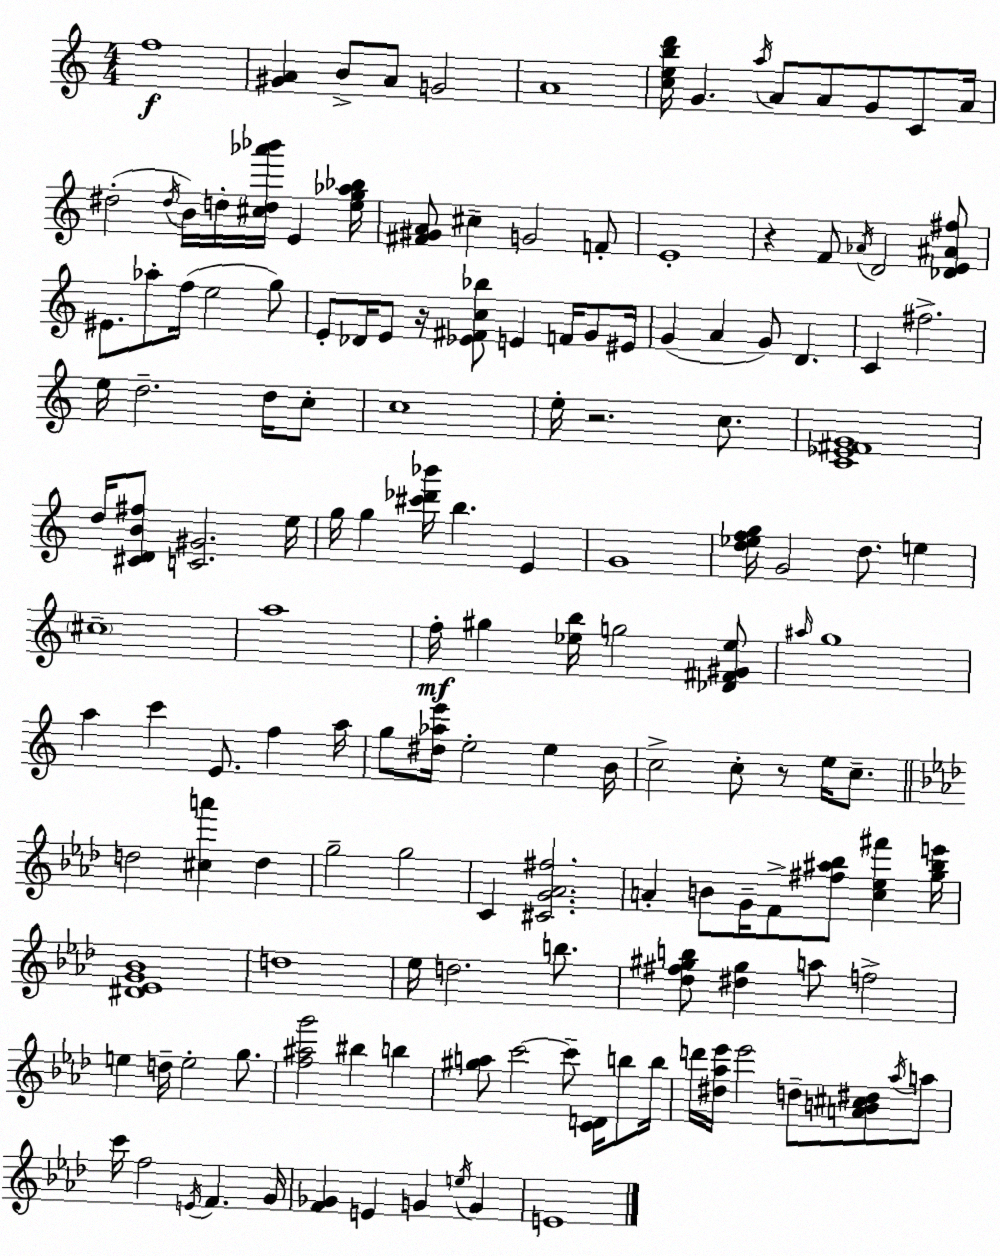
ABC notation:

X:1
T:
M:4/4
L:1/8
K:Am
!f!f8 | [^GA]2 !accent!B A =G4 | A8 | [cebd']/2 G3 {/a/2} A A G C A/2 |
(.^d4 {/^d/2} B/2) .=d/2 [^c=d_a'_b']/2 E2 [eg_a_b]/2 | [^F^GA] !tenuto!^c2 =G4 .=F | .E8 | z2 F {/_A/2} D4 [_DE^A^f] |
^E3/2 ._a (f/2 =e4 g) | .E _D/2 E z/2 [_E^Fc_b] =E2 =F/2 G ^E/2 | (G2 A2 G) D3 | C2 !accent!^f6 |
e/2 !tenuto!d6 d/2 .c | c8 | .e/2 z6 c3/2 | [C_E^FG]8 |
d/2 [^CDB^f] [=C^G]6 e/2 | g/2 g2 [^c'_d'_b']/2 =b3 E2 | G8 | [d_efg]/2 G4 d3/2 =e2 |
!tenuto!^c8 | a8 | !mf!.f/2 ^g2 [_eb]/2 =g4 [_D^F^G_e] | {^a/2} g8 |
a2 c'2 E3/2 f2 a/2 | g [^d_ae']/2 .e4 e2 B/2 | !accent!c4 .c z e/2 !tenuto!c3/2 ||
K:Ab
=d4 [^c=a']2 =d2 | !tenuto!g4 g4 | C2 [^CGA^f]6 | .=A2 =B !tenuto!G/2 !accent!F [^f^a_b] [ce^f']2 [g_b=e']/2 |
[^DEGB]8 | =d8 | e/2 =d6 =b3/2 | [d^f^g=b] [^d^g]2 =a !accent!=f4 |
=e2 !tenuto!=d/2 .=e4 g3/2 | [f^ag']4 ^b2 =b2 | [^g=a] c'4- !tenuto!c' [C=D]/2 =b =b/2 | =d'/2 [^dae']/2 e'4 !tenuto!=d [=A=B^c^d] {/_a/2} =a |
c'/2 f4 {/=E/2} F3 G/2 | [F_G]2 =E2 =G2 {/=e/2} =G2 | =E8 |]